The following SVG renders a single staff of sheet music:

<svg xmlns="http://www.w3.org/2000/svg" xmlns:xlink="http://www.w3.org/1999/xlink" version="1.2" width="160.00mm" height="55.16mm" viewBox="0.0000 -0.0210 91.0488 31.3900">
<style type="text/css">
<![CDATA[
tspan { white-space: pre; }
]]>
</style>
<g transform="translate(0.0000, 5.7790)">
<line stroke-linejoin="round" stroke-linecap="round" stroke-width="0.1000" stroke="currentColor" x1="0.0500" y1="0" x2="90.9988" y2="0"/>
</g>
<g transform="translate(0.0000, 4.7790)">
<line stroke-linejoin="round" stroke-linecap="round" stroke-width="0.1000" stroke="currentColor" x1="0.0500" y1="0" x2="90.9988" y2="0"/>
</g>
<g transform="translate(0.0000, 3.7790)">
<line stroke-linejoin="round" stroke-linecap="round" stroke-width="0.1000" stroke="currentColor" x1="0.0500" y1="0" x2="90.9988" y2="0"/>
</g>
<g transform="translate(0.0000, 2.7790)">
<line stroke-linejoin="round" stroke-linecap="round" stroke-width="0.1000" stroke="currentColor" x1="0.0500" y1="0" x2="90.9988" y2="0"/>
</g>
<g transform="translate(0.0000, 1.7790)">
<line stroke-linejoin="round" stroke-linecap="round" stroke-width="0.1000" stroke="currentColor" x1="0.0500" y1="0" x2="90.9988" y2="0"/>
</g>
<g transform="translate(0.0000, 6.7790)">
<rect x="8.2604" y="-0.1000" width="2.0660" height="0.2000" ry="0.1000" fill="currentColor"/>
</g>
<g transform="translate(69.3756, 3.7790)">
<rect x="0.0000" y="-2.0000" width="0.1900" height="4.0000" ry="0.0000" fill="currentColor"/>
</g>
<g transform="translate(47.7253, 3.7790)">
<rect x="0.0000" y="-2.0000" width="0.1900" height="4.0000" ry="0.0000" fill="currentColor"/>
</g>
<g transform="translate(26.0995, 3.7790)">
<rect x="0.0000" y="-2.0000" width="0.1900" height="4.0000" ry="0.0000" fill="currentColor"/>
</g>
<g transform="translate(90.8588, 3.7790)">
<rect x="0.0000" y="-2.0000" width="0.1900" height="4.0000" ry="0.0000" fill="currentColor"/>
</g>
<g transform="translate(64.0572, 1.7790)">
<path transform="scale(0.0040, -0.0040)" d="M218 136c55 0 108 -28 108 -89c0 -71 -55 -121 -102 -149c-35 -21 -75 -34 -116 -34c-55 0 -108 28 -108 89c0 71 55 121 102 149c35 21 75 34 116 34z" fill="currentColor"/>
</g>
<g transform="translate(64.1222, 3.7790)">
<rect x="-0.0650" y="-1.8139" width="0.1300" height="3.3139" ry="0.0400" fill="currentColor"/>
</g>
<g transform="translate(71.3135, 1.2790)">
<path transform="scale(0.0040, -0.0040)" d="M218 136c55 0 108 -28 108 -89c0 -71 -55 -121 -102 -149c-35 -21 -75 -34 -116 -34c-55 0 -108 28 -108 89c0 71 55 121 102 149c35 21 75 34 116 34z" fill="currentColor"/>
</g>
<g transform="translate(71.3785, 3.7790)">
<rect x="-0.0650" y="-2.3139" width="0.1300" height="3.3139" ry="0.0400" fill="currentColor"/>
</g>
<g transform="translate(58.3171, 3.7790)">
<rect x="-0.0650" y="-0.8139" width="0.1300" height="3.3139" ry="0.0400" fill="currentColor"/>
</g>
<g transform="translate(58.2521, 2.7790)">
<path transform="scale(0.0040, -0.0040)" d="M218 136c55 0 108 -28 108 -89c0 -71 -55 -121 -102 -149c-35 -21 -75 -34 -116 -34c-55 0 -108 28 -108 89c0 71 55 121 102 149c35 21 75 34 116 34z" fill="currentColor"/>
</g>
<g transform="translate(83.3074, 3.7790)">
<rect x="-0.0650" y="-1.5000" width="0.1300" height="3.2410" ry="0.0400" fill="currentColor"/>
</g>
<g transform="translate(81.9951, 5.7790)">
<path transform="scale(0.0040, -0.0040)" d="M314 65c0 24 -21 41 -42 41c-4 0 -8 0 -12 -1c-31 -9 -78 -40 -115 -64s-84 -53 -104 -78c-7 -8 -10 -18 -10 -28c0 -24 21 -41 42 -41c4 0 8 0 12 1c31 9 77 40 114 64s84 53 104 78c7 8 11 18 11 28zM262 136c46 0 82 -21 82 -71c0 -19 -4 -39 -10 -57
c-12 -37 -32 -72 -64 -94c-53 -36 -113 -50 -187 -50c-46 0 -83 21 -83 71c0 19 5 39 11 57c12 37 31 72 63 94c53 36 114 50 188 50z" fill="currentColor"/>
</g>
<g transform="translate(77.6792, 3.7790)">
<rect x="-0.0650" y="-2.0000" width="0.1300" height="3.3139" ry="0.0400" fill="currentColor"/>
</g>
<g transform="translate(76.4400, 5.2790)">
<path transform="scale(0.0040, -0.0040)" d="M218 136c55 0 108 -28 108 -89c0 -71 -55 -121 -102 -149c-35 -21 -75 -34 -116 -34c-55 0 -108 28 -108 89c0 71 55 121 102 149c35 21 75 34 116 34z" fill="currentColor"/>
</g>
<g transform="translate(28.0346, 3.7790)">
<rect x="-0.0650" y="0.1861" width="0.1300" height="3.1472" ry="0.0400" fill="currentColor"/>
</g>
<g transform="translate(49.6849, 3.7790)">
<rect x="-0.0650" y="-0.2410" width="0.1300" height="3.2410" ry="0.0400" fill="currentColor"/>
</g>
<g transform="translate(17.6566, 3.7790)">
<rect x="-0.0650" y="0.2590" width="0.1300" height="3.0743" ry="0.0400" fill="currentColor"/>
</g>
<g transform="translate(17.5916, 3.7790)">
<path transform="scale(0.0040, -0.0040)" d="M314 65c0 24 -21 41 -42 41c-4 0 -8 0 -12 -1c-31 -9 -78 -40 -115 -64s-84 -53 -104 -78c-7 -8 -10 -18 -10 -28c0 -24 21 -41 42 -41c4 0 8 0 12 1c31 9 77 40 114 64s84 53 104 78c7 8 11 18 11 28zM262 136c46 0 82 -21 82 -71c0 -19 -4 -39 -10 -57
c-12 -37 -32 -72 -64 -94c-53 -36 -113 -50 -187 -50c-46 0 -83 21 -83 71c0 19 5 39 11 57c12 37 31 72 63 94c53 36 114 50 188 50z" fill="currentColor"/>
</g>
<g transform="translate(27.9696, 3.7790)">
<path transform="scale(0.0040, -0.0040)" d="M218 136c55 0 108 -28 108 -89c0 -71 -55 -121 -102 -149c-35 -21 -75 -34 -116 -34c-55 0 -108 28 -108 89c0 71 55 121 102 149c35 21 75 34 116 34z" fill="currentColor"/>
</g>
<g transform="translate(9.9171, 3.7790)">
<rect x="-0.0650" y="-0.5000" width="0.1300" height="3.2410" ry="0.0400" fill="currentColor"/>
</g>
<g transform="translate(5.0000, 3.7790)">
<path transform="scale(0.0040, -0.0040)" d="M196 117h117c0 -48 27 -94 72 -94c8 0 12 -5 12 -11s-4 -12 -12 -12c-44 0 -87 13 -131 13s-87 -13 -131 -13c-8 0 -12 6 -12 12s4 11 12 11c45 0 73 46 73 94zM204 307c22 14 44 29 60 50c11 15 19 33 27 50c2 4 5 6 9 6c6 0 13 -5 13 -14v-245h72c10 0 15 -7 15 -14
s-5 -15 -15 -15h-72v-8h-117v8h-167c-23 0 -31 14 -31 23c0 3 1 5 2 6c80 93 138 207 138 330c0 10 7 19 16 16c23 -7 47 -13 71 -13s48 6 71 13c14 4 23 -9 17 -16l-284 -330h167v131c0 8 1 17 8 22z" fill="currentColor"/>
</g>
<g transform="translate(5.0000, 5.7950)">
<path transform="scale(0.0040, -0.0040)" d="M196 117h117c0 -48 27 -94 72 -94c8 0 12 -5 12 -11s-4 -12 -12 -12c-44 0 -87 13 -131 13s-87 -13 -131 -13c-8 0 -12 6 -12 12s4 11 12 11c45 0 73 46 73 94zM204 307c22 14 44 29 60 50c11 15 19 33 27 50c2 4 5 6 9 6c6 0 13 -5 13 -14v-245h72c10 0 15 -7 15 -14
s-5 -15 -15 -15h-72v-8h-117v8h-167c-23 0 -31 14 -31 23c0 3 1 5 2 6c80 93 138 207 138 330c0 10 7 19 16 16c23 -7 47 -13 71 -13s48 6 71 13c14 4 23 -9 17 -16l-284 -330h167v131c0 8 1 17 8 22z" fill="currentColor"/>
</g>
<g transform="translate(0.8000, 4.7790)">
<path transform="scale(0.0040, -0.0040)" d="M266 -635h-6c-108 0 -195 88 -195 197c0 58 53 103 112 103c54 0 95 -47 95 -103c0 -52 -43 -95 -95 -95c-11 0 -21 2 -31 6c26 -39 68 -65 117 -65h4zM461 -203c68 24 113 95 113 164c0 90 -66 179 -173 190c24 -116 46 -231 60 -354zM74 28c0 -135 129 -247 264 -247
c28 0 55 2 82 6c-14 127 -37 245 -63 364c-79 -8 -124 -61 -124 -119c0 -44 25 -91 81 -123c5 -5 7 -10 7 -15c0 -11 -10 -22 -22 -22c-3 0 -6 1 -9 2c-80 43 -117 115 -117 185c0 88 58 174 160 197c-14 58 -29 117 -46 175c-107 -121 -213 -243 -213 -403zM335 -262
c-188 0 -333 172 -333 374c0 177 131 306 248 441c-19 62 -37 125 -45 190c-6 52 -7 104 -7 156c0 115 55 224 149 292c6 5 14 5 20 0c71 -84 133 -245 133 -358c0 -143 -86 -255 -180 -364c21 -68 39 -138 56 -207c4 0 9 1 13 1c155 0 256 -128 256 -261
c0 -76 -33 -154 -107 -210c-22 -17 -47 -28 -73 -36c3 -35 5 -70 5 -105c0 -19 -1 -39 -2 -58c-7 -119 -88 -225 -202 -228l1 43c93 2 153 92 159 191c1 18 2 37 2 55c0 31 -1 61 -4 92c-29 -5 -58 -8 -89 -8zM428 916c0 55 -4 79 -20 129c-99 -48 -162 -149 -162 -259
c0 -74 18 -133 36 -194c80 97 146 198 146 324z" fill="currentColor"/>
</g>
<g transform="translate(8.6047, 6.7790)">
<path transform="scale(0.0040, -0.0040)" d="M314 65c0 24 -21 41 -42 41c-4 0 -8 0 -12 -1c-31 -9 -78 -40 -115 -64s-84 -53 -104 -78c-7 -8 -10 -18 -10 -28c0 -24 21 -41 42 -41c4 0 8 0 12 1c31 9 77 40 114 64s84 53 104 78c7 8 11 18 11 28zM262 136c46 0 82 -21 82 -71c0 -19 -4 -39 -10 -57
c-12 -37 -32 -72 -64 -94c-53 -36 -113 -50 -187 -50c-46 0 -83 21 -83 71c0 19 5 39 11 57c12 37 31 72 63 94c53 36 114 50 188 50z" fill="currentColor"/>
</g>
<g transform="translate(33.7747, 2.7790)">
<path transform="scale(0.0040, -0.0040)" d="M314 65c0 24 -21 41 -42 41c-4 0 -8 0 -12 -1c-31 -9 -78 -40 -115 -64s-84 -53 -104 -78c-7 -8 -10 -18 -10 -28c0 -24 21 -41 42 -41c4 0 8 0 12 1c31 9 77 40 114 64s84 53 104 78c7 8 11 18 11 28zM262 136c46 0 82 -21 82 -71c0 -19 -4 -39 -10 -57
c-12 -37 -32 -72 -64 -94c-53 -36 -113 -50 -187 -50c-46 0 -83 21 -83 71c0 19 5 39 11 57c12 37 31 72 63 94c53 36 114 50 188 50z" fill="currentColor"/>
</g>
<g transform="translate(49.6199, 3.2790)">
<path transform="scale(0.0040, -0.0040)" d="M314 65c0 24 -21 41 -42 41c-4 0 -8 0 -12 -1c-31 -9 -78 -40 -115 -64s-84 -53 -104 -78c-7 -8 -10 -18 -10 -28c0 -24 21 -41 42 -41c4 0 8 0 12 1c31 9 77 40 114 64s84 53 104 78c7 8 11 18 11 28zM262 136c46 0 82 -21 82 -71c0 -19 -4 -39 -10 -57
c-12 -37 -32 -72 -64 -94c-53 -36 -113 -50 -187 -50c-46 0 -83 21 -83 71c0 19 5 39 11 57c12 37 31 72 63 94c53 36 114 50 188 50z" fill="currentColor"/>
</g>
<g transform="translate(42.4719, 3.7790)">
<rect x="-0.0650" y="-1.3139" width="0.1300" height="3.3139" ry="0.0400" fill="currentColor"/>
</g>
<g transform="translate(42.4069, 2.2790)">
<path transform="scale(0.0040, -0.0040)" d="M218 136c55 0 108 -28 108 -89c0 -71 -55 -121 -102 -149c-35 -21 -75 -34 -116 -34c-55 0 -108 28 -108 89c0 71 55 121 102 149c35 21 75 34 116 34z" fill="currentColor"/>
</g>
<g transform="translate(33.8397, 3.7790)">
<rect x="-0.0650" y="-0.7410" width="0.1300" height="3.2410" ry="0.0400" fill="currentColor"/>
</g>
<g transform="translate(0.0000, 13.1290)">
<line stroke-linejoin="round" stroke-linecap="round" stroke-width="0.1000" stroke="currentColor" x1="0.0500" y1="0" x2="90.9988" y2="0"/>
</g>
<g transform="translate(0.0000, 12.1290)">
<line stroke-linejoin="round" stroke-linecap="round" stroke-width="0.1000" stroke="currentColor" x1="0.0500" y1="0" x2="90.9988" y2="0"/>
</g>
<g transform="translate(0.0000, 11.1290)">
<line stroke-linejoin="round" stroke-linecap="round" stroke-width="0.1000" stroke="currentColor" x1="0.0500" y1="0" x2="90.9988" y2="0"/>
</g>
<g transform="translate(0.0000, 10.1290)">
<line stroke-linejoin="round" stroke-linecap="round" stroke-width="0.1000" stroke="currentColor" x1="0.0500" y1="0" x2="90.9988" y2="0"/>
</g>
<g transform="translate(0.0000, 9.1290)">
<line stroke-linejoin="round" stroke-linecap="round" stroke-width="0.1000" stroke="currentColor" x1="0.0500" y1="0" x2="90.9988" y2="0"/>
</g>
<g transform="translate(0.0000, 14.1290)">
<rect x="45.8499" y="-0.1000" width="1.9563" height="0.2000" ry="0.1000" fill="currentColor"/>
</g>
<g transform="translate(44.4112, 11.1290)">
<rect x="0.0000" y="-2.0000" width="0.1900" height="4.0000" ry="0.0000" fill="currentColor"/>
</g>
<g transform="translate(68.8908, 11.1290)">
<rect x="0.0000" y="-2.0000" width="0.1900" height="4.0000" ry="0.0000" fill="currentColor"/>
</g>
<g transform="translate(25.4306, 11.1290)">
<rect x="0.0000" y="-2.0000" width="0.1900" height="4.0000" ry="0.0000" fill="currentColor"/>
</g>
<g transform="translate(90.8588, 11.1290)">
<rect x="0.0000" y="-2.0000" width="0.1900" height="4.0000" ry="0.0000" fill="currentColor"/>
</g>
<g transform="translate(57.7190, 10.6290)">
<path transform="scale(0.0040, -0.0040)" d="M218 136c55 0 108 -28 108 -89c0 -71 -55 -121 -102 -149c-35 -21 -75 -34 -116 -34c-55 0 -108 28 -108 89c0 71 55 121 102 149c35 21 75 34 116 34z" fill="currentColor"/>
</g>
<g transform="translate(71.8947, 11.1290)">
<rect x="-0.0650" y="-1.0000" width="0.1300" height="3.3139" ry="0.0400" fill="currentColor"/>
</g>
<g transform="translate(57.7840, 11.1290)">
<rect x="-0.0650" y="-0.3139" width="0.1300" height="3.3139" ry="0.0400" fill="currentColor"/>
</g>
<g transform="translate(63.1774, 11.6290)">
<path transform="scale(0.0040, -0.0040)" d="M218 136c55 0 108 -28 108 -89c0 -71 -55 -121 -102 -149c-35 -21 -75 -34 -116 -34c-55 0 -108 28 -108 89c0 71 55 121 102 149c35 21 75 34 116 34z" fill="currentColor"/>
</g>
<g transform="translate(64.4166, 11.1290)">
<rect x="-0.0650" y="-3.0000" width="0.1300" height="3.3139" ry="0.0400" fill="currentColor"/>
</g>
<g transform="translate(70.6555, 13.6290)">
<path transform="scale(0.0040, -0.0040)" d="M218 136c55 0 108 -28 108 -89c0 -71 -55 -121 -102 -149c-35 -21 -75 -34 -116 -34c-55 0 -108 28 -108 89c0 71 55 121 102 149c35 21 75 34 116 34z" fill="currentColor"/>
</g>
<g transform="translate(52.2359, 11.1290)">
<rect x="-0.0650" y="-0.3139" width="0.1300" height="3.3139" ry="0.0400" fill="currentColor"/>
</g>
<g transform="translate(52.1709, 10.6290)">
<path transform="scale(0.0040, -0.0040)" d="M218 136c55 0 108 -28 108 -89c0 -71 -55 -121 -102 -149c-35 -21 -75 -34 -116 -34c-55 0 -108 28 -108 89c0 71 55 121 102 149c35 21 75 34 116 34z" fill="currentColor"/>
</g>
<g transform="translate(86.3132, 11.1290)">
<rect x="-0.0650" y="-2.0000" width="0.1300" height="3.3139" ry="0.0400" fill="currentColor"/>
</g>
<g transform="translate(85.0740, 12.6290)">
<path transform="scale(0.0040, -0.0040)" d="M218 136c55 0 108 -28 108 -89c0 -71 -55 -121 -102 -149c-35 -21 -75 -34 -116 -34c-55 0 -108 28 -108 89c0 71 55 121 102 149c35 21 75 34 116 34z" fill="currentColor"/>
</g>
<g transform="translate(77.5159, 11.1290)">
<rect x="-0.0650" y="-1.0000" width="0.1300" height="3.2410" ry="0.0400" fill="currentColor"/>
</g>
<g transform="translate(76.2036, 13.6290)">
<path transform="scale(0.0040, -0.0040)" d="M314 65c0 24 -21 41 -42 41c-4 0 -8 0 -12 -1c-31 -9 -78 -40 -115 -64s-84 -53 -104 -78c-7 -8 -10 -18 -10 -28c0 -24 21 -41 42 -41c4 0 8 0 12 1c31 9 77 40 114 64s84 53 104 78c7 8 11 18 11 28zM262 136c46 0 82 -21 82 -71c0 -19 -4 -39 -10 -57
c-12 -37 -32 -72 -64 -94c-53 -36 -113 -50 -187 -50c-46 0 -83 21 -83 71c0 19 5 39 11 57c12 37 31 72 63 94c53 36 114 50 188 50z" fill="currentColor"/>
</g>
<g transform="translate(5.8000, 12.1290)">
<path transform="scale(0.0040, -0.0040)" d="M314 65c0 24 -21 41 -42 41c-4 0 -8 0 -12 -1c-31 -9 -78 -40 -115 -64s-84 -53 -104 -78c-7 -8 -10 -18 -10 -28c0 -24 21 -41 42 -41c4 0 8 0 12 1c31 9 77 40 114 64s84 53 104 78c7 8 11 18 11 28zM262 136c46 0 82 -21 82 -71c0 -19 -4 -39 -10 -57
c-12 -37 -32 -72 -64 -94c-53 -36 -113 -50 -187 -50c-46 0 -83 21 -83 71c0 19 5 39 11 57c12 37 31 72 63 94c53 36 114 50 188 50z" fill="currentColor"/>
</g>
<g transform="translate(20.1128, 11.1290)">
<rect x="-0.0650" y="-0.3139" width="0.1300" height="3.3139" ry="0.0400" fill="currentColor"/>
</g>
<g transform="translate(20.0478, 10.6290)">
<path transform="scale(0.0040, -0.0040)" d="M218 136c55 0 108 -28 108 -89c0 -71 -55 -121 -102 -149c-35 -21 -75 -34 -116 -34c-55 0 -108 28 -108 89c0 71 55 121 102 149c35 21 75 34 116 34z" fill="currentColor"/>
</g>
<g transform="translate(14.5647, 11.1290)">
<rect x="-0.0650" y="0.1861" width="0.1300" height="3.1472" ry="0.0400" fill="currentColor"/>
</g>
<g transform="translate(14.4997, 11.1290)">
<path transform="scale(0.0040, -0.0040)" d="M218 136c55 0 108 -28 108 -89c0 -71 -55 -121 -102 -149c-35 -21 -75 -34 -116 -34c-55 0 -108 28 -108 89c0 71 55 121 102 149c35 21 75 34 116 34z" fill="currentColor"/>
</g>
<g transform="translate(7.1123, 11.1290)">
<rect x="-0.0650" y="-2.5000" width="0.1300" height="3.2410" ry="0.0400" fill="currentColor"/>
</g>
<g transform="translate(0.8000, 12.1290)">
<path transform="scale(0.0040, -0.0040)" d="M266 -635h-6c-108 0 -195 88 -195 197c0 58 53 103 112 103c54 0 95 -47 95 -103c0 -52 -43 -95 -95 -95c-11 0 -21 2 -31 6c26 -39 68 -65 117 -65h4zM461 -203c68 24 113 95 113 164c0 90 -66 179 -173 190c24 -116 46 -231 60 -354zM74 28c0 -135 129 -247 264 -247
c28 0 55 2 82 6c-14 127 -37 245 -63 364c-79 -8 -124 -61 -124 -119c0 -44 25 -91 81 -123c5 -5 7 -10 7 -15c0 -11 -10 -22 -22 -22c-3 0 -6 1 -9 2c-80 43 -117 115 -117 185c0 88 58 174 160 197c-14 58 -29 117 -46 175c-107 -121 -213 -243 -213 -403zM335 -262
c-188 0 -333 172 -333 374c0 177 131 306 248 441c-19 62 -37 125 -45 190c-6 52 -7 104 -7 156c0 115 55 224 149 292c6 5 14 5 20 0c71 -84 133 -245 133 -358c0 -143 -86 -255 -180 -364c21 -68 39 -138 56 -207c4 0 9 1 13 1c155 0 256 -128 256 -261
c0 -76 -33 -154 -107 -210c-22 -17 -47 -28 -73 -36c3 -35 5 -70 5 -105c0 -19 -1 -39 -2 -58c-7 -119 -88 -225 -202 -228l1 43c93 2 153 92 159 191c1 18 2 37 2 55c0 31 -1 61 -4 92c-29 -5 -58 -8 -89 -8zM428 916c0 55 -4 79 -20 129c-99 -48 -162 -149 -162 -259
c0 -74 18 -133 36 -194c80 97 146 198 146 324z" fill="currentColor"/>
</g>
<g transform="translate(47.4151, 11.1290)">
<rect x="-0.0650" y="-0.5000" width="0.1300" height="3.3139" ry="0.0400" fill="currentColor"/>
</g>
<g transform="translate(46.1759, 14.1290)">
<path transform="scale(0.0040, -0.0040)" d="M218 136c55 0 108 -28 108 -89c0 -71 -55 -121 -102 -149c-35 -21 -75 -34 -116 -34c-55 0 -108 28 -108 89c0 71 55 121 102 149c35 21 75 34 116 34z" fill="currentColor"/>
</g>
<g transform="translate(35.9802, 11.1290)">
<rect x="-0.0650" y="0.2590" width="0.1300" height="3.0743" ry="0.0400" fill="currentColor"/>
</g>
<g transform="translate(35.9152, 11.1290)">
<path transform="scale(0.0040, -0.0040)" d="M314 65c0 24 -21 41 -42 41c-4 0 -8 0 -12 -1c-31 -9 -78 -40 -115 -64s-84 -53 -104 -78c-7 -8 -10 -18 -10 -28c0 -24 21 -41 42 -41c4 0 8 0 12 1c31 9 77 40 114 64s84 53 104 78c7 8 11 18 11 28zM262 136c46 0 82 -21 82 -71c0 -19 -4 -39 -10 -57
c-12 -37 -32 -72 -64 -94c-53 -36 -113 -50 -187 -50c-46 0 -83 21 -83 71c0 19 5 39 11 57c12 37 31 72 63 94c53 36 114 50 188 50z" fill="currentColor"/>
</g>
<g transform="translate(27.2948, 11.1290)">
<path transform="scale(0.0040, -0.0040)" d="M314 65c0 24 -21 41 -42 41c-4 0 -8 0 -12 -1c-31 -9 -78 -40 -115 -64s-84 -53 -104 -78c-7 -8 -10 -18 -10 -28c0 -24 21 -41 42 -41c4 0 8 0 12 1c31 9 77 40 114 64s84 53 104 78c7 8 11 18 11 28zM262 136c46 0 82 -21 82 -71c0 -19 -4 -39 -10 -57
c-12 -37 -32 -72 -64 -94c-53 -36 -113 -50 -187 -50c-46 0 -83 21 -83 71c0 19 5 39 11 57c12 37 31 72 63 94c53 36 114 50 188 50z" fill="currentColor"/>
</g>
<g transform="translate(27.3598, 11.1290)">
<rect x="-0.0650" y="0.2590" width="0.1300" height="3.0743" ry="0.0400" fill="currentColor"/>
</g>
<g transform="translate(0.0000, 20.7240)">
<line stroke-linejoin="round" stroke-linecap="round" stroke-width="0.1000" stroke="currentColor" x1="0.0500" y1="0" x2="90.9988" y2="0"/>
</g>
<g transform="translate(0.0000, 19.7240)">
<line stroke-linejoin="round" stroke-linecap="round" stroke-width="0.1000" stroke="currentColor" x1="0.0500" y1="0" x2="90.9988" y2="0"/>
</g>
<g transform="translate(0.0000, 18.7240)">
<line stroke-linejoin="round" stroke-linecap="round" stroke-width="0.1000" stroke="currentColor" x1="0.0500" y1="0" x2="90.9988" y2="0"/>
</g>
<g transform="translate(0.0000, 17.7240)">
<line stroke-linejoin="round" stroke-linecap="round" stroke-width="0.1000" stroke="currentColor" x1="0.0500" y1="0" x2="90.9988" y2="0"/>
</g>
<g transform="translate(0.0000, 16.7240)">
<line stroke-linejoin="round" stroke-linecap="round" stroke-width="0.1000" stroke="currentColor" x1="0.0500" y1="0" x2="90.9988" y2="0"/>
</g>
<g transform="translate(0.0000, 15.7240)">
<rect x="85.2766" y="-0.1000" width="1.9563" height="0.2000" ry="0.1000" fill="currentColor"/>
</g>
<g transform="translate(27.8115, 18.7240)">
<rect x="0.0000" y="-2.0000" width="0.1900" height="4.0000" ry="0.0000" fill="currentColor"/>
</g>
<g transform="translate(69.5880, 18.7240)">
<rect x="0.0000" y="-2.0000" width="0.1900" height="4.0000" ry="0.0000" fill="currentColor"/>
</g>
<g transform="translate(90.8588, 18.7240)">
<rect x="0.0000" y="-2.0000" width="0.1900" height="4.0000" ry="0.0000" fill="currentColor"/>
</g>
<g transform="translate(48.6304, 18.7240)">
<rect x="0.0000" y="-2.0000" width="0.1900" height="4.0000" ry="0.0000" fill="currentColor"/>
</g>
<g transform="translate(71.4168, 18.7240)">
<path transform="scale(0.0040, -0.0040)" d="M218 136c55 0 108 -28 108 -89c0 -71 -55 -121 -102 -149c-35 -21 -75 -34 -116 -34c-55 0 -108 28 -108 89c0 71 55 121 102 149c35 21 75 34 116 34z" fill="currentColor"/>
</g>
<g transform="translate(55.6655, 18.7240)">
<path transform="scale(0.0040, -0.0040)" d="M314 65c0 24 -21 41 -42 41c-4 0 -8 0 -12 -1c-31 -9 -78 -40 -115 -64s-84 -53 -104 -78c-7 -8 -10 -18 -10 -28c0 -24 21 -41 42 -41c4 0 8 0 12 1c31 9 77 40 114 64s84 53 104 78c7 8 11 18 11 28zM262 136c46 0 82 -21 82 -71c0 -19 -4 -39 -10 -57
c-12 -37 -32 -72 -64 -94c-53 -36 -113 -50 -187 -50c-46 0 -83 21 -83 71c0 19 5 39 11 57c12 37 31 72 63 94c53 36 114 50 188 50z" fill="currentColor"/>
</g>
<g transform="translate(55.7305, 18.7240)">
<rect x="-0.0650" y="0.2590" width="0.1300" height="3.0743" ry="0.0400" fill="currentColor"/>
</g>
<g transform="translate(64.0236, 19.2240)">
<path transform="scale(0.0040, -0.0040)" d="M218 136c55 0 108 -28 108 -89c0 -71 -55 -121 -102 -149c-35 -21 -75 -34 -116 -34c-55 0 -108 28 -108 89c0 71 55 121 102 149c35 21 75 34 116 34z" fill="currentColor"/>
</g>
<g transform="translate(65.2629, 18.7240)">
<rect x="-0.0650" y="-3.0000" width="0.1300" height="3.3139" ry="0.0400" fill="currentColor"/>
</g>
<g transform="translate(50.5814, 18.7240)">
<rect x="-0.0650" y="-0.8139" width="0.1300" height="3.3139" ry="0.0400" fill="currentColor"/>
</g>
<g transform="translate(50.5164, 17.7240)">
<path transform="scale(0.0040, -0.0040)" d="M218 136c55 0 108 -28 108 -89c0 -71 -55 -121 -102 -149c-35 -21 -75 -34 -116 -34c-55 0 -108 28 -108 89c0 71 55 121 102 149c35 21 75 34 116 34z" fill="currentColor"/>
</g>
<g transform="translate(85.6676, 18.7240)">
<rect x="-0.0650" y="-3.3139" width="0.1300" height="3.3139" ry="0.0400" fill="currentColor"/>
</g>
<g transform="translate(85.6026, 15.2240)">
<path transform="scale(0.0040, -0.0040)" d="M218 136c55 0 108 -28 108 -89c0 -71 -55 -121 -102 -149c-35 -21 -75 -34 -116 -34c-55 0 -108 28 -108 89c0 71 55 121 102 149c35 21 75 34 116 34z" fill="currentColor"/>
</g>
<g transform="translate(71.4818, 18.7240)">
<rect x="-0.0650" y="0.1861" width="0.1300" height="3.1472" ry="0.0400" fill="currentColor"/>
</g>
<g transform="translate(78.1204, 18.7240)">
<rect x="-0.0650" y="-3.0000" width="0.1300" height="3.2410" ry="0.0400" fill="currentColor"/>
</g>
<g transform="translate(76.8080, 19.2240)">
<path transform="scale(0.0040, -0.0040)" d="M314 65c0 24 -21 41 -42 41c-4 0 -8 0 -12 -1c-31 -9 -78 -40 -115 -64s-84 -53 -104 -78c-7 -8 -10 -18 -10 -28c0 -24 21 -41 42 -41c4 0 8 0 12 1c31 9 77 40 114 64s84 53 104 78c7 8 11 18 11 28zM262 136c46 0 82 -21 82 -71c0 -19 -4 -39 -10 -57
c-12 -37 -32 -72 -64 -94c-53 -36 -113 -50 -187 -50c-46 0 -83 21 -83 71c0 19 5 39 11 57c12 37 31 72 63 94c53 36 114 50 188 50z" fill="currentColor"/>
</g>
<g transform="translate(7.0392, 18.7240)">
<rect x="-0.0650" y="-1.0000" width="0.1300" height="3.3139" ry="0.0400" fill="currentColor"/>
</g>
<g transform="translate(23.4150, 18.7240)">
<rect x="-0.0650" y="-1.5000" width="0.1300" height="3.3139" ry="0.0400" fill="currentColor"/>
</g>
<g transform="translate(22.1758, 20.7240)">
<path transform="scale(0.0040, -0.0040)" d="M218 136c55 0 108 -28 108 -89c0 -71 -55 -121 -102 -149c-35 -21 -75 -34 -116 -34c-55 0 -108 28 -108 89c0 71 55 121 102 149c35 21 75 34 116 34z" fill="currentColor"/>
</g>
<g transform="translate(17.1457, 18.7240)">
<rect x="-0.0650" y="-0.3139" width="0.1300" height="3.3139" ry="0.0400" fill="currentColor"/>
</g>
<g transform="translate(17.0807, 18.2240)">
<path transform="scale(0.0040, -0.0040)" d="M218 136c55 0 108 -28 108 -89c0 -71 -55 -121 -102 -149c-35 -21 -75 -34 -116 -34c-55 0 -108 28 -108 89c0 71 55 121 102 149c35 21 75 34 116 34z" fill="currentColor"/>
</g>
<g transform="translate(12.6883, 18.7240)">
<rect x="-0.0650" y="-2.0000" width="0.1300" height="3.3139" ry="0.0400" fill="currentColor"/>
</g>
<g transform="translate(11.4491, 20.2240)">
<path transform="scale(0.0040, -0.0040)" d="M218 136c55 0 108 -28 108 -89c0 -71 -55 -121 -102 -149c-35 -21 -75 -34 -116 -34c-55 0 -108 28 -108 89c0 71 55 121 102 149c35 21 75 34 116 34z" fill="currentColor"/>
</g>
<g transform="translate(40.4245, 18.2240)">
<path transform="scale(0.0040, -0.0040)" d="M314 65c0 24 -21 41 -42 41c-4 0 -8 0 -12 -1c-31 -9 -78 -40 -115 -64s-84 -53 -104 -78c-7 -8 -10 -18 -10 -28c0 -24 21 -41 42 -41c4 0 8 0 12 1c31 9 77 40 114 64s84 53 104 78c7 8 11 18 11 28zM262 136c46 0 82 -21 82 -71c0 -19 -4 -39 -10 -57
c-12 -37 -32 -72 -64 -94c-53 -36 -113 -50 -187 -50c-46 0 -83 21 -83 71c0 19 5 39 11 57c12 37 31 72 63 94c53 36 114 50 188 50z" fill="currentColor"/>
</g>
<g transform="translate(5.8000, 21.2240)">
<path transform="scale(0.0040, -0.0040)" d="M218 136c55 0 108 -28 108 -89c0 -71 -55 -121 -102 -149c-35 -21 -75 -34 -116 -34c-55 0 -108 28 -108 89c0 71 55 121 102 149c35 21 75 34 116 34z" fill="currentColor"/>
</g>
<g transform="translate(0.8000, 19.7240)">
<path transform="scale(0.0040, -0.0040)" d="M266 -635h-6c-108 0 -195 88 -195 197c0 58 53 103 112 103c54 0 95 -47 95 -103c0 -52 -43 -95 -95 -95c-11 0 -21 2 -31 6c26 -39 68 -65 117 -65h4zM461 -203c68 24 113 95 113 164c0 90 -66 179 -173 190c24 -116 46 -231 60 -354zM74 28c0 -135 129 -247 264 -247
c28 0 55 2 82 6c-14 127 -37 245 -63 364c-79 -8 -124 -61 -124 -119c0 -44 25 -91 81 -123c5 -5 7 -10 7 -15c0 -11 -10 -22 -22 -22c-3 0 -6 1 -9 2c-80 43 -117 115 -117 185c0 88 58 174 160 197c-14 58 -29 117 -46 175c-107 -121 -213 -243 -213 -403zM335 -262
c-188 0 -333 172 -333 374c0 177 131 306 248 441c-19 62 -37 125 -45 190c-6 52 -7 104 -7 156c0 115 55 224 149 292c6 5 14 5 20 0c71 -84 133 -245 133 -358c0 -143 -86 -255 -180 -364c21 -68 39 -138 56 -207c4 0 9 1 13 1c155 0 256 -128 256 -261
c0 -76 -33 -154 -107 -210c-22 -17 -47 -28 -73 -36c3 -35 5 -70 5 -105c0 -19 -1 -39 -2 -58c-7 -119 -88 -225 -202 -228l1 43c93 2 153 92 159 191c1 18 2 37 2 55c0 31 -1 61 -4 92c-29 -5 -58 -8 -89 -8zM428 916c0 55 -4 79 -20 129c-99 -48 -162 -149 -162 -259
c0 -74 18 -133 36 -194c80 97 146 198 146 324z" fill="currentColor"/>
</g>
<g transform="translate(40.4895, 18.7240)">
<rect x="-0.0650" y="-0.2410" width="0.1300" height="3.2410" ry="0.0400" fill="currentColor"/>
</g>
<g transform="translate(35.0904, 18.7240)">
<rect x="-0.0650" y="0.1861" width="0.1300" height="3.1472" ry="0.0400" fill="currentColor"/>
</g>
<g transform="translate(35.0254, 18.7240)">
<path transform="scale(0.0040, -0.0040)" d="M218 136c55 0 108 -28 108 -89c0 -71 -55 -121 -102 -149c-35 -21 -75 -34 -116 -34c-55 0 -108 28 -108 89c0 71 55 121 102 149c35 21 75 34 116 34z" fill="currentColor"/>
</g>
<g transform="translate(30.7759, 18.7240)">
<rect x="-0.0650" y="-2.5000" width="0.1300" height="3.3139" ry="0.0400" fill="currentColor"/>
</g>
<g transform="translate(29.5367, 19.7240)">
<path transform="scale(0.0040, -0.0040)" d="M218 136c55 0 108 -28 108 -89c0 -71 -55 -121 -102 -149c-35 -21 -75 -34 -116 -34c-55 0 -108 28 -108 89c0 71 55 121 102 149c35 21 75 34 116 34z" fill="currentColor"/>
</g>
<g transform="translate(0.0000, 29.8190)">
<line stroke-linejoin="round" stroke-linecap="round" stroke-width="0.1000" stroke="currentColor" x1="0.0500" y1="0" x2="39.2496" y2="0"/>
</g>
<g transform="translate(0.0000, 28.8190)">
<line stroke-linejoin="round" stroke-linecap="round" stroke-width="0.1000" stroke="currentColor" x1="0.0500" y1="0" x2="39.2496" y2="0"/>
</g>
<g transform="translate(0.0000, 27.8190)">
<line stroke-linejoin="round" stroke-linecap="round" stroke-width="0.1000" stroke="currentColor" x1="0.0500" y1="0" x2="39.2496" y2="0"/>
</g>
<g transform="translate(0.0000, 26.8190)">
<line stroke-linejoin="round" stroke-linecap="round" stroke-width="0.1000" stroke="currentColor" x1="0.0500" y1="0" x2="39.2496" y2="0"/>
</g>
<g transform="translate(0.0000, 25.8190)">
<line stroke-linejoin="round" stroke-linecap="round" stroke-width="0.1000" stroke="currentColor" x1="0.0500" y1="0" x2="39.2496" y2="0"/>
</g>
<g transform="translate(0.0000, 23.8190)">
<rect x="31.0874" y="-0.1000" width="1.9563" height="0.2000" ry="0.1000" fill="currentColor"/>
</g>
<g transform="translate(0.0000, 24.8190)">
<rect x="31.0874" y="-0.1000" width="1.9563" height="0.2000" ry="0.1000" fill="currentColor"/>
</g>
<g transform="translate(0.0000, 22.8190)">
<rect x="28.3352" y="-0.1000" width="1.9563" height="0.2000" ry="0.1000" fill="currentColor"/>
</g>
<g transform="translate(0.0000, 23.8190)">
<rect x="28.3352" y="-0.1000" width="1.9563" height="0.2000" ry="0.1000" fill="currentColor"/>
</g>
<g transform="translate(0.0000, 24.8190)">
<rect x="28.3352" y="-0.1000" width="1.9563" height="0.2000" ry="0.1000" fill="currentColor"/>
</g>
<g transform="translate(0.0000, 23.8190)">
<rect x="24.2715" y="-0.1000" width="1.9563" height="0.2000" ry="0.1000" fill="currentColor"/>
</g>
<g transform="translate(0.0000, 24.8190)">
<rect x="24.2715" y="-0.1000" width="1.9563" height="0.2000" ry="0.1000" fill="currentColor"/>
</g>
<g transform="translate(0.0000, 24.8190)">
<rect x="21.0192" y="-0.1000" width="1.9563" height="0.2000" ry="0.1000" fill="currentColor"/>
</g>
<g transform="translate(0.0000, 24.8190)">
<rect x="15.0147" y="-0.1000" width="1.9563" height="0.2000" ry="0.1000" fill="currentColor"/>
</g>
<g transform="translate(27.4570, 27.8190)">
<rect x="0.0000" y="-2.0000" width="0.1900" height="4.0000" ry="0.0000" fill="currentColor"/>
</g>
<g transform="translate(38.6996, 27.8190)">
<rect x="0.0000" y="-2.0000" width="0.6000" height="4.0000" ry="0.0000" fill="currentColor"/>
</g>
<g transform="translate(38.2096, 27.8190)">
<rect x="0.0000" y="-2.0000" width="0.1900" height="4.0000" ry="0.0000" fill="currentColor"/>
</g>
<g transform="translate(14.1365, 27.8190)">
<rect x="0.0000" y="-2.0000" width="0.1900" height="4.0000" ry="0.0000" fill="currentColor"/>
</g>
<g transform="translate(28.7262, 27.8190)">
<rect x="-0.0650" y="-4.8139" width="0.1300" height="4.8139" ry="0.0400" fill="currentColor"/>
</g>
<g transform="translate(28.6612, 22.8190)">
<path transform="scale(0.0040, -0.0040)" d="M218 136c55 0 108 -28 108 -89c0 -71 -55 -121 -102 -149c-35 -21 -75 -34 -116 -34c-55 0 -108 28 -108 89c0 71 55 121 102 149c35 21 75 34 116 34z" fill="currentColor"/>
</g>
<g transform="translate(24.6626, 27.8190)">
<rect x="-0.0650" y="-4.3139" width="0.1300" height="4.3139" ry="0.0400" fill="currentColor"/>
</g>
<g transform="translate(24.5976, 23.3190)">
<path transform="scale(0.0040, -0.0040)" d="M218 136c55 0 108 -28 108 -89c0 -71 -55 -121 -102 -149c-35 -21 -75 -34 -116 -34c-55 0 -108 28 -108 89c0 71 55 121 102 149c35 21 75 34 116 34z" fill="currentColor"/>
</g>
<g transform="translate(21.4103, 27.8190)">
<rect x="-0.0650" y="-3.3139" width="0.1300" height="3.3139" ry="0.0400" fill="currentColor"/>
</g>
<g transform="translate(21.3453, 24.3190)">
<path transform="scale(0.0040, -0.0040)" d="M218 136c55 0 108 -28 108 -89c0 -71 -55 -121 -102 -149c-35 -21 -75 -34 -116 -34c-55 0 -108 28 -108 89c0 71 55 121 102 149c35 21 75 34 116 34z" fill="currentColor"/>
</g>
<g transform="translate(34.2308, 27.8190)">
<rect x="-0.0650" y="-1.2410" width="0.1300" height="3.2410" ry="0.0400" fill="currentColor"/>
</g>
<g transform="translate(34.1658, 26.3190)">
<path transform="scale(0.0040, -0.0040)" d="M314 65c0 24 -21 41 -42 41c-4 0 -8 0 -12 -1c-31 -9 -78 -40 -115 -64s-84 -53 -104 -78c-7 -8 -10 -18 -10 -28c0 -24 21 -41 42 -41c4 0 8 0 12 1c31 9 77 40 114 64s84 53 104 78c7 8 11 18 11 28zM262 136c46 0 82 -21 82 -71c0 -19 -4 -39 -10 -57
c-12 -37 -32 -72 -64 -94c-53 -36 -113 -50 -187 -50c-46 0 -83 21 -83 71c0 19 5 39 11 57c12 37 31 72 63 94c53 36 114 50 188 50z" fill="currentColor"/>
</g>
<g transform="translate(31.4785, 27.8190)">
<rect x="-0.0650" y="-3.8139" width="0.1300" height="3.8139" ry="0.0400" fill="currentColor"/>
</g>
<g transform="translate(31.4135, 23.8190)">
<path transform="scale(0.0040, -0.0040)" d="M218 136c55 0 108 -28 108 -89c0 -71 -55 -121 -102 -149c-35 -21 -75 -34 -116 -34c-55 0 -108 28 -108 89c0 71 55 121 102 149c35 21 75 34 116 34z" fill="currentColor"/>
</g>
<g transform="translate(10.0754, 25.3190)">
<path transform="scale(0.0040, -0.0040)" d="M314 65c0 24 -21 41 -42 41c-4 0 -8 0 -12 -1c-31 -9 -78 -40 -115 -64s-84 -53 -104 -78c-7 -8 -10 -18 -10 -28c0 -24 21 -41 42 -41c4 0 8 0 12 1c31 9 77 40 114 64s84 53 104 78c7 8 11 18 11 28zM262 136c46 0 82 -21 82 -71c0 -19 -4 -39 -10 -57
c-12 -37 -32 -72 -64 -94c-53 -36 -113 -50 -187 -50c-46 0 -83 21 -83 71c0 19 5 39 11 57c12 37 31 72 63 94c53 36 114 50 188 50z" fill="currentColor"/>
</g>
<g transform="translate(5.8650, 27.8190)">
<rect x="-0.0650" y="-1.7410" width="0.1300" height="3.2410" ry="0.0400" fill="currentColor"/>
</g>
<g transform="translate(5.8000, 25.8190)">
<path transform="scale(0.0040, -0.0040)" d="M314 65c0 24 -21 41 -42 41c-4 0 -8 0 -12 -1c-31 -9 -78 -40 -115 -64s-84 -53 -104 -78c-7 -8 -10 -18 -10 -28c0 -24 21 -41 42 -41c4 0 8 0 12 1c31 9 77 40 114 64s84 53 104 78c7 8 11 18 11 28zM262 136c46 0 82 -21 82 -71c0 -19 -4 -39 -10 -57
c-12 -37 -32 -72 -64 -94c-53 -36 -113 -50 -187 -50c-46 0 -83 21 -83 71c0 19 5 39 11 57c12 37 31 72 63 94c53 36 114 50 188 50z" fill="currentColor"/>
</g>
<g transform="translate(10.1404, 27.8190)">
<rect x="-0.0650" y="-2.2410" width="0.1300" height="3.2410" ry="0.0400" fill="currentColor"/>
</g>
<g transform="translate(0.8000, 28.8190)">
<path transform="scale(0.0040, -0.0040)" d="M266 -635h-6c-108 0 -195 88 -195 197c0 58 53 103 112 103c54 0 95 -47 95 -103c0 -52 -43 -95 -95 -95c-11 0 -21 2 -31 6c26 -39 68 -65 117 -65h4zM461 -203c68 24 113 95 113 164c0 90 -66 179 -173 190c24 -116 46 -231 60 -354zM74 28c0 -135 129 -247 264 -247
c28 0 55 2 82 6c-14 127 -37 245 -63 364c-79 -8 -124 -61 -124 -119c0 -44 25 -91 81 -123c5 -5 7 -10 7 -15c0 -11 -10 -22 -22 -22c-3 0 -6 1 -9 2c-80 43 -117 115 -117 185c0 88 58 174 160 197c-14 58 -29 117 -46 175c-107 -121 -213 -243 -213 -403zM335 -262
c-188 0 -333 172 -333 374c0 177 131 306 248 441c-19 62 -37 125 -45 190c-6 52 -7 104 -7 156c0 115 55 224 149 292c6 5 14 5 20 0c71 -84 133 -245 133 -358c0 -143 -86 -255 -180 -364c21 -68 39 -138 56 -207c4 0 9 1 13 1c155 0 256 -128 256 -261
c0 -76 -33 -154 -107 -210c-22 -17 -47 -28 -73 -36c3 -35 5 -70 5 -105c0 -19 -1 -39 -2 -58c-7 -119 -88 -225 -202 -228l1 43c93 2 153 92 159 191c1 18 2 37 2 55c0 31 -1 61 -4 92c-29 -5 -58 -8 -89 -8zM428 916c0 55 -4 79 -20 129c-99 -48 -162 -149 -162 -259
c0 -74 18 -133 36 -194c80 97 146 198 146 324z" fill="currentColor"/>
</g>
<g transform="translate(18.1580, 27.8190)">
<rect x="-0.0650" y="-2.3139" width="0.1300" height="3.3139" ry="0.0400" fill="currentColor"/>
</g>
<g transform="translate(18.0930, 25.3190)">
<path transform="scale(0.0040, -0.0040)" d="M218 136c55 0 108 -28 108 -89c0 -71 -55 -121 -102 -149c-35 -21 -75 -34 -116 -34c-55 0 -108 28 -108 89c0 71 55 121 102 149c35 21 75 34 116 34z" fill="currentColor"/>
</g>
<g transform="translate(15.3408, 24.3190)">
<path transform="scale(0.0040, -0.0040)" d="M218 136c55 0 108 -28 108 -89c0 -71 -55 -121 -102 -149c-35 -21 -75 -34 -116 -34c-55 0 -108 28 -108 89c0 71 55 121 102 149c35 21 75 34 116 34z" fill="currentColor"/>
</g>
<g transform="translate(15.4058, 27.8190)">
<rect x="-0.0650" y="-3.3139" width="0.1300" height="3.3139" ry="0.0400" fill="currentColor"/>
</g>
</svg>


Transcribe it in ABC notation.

X:1
T:
M:4/4
L:1/8
K:C
C4 B4 | B2 d4 e2 | c4 d2 f2 | g2 F2 E4 |
G4 B2 c2 | B4 B4 | C2 c2 c2 A2 | D2 D4 F2 |
D2 F2 c2 E2 | G2 B2 c4 | d2 B4 A2 | B2 A4 b2 |
f4 g4 | b2 g2 b2 d'2 | e'2 c'2 e4 |]